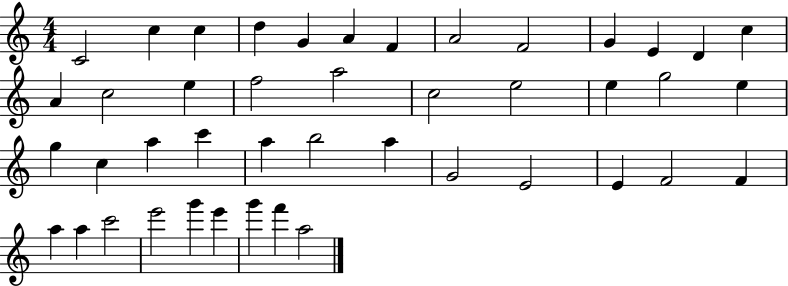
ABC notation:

X:1
T:
M:4/4
L:1/8
K:C
C4 c2 c2 | d2 G2 A2 F2 | A4 F4 | G2 E2 D2 c2 |
A2 c4 e2 | f4 a4 | c4 e4 | e2 g4 e2 |
g2 c2 a2 c'2 | a2 b4 a2 | G4 E4 | E2 F4 F2 |
a2 a2 c'4 | e'4 g'2 e'2 | g'2 f'2 a4 |]